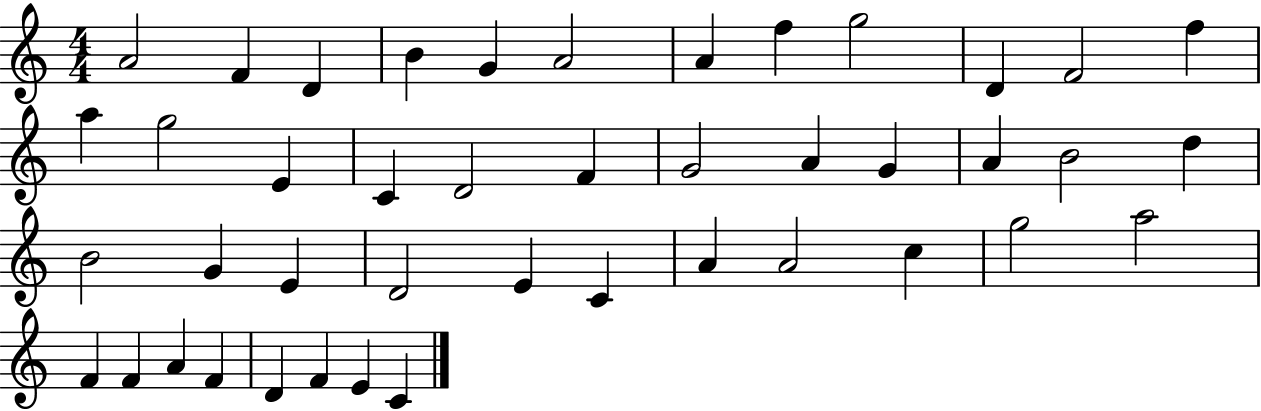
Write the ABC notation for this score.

X:1
T:
M:4/4
L:1/8
K:C
A4 F2 D2 | B2 G2 A4 | A2 f2 g4 | D2 F4 f2 |
a2 g4 E2 | C2 D4 F2 | G4 A2 G2 | A2 B4 d2 |
B4 G2 E2 | D4 E2 C2 | A2 A4 c2 | g4 a4 |
F2 F2 A2 F2 | D2 F2 E2 C2 |]